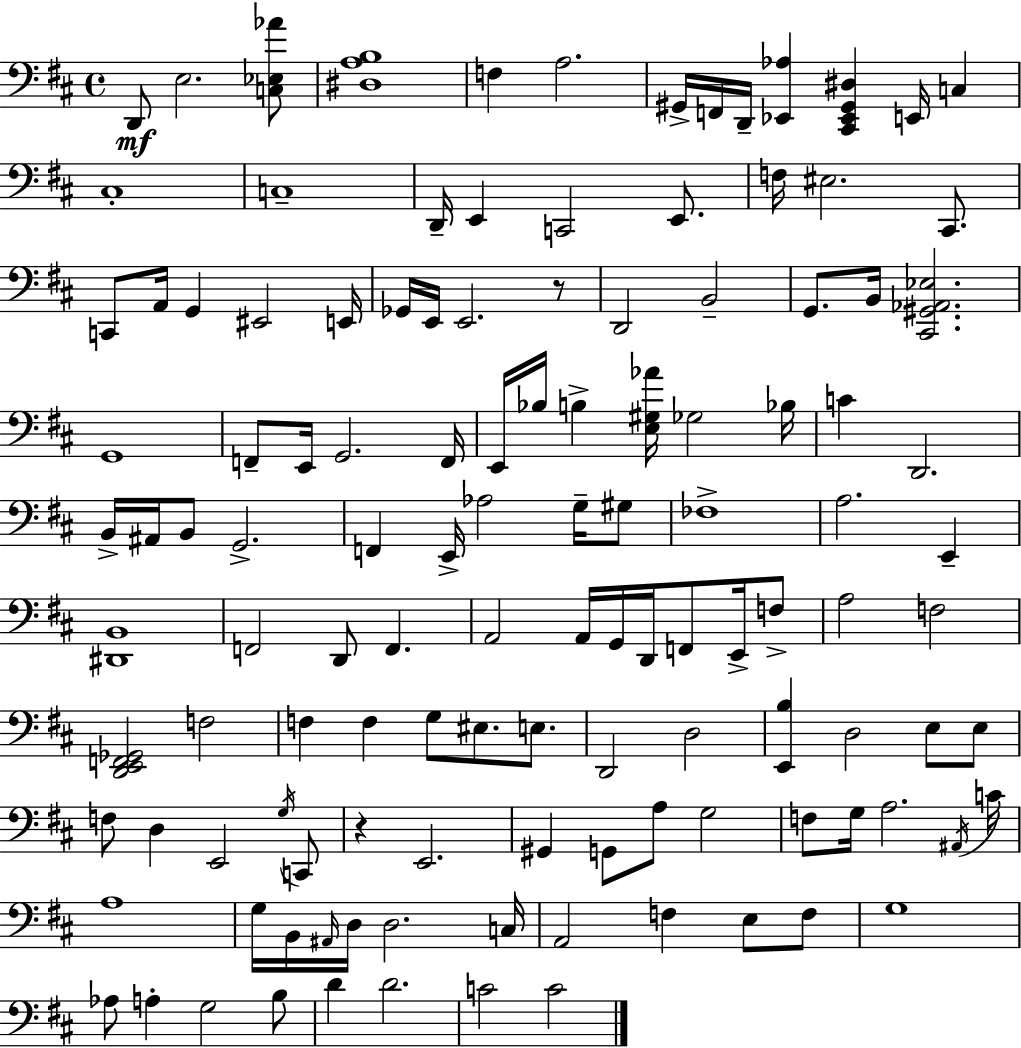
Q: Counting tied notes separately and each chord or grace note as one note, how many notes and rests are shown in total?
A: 123